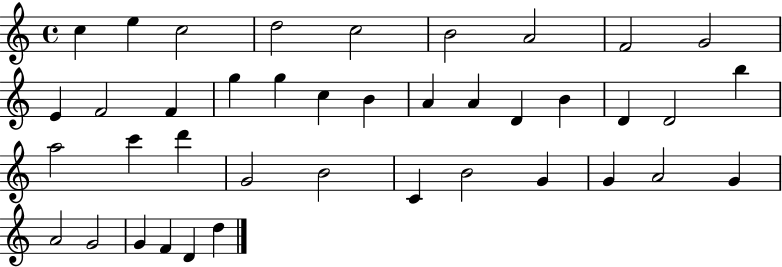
C5/q E5/q C5/h D5/h C5/h B4/h A4/h F4/h G4/h E4/q F4/h F4/q G5/q G5/q C5/q B4/q A4/q A4/q D4/q B4/q D4/q D4/h B5/q A5/h C6/q D6/q G4/h B4/h C4/q B4/h G4/q G4/q A4/h G4/q A4/h G4/h G4/q F4/q D4/q D5/q